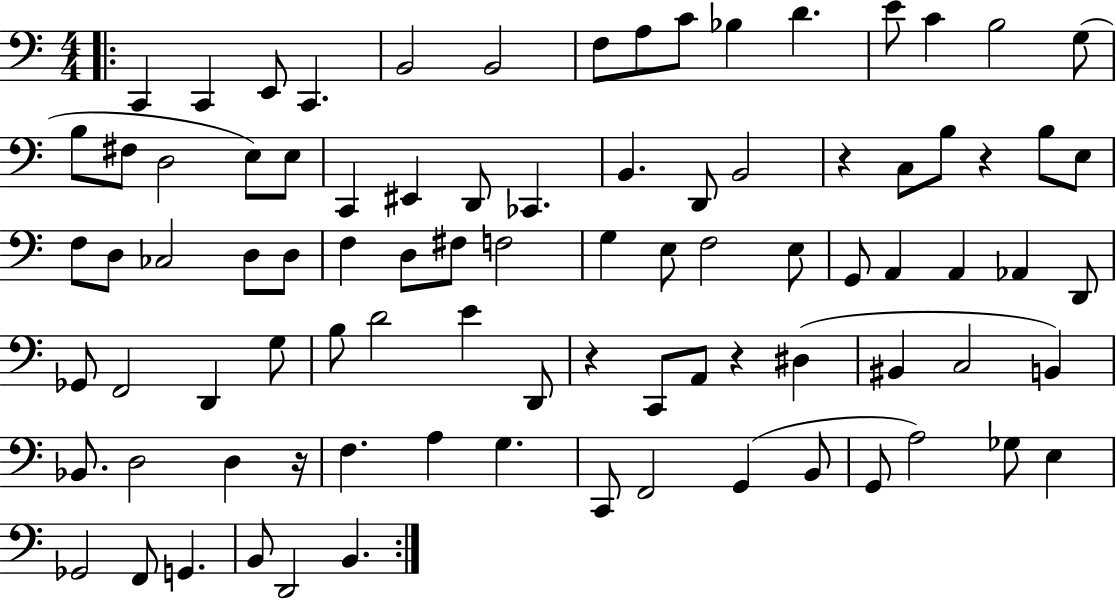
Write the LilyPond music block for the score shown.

{
  \clef bass
  \numericTimeSignature
  \time 4/4
  \key c \major
  \repeat volta 2 { \bar ".|:" c,4 c,4 e,8 c,4. | b,2 b,2 | f8 a8 c'8 bes4 d'4. | e'8 c'4 b2 g8( | \break b8 fis8 d2 e8) e8 | c,4 eis,4 d,8 ces,4. | b,4. d,8 b,2 | r4 c8 b8 r4 b8 e8 | \break f8 d8 ces2 d8 d8 | f4 d8 fis8 f2 | g4 e8 f2 e8 | g,8 a,4 a,4 aes,4 d,8 | \break ges,8 f,2 d,4 g8 | b8 d'2 e'4 d,8 | r4 c,8 a,8 r4 dis4( | bis,4 c2 b,4) | \break bes,8. d2 d4 r16 | f4. a4 g4. | c,8 f,2 g,4( b,8 | g,8 a2) ges8 e4 | \break ges,2 f,8 g,4. | b,8 d,2 b,4. | }
}